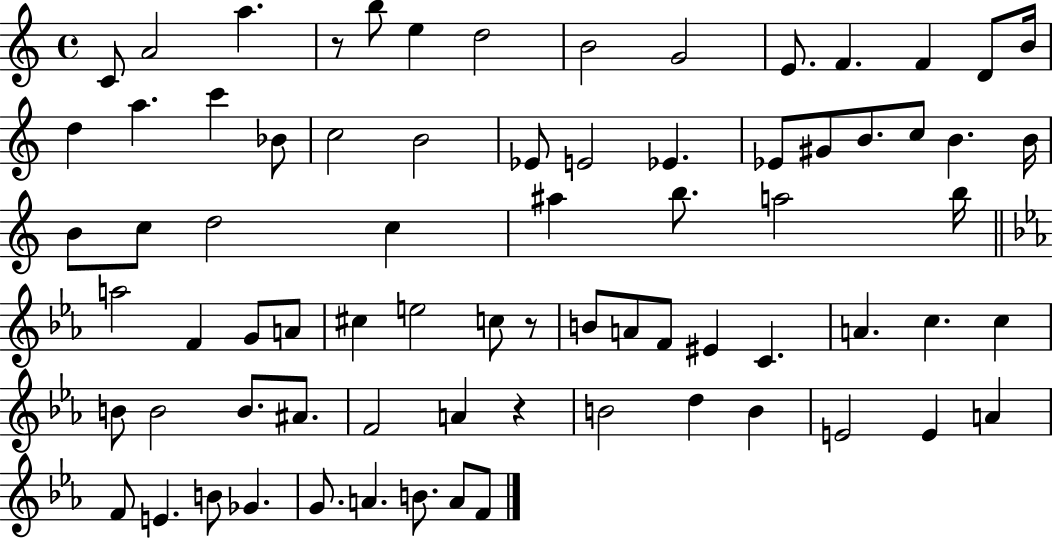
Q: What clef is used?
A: treble